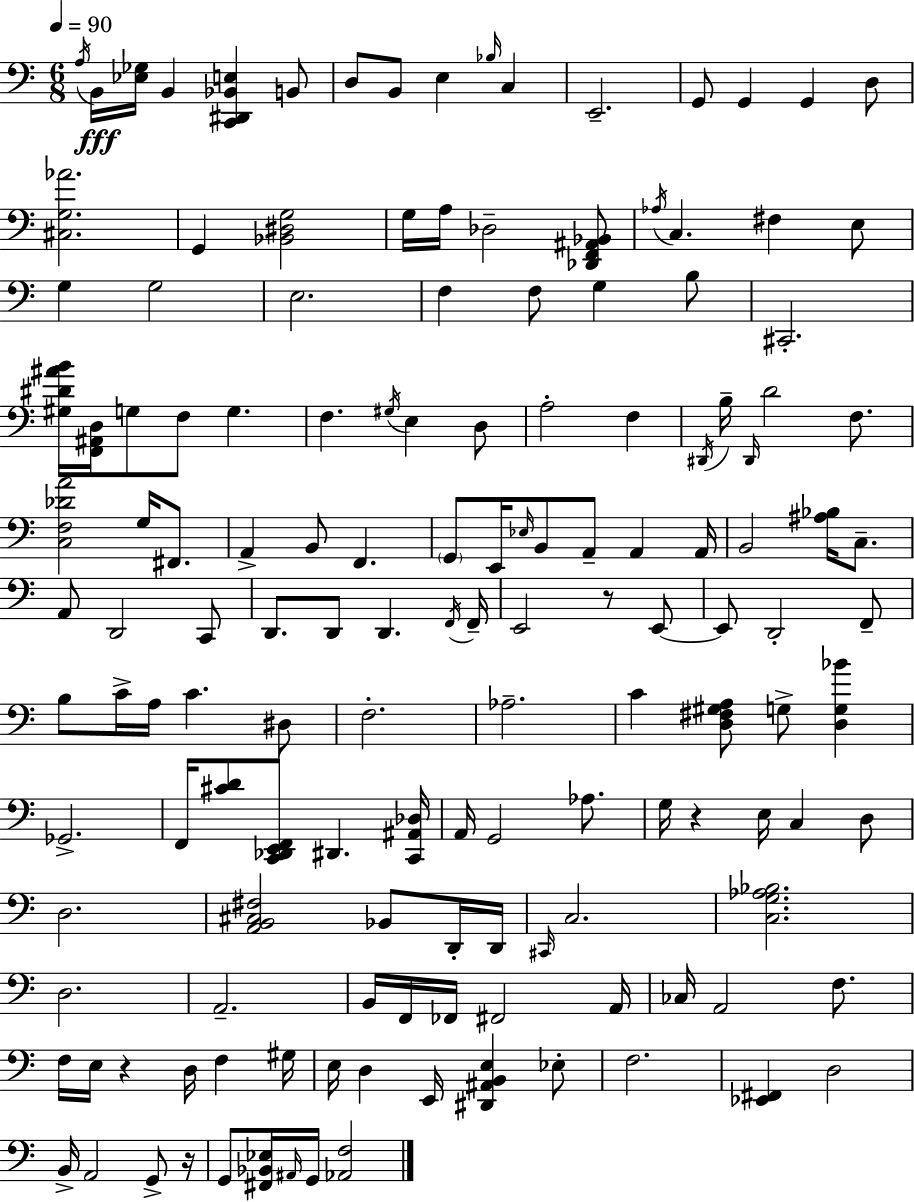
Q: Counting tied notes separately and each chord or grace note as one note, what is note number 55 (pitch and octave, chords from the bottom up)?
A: A2